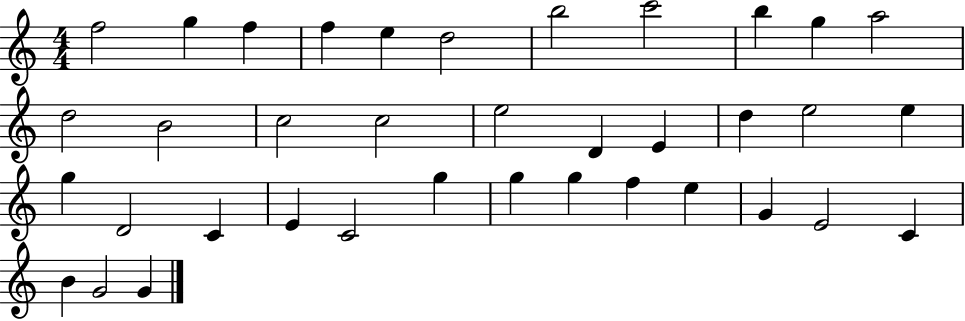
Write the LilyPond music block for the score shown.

{
  \clef treble
  \numericTimeSignature
  \time 4/4
  \key c \major
  f''2 g''4 f''4 | f''4 e''4 d''2 | b''2 c'''2 | b''4 g''4 a''2 | \break d''2 b'2 | c''2 c''2 | e''2 d'4 e'4 | d''4 e''2 e''4 | \break g''4 d'2 c'4 | e'4 c'2 g''4 | g''4 g''4 f''4 e''4 | g'4 e'2 c'4 | \break b'4 g'2 g'4 | \bar "|."
}